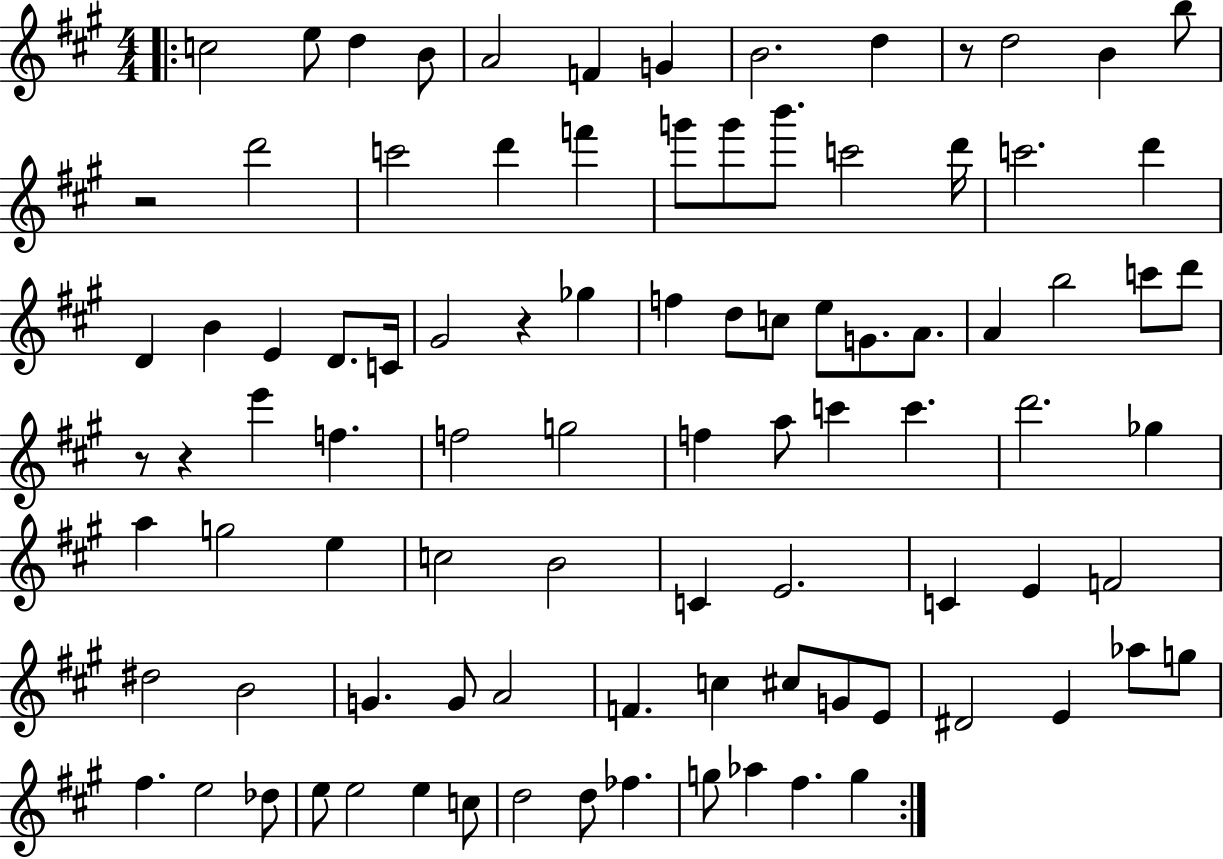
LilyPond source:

{
  \clef treble
  \numericTimeSignature
  \time 4/4
  \key a \major
  \repeat volta 2 { \bar ".|:" c''2 e''8 d''4 b'8 | a'2 f'4 g'4 | b'2. d''4 | r8 d''2 b'4 b''8 | \break r2 d'''2 | c'''2 d'''4 f'''4 | g'''8 g'''8 b'''8. c'''2 d'''16 | c'''2. d'''4 | \break d'4 b'4 e'4 d'8. c'16 | gis'2 r4 ges''4 | f''4 d''8 c''8 e''8 g'8. a'8. | a'4 b''2 c'''8 d'''8 | \break r8 r4 e'''4 f''4. | f''2 g''2 | f''4 a''8 c'''4 c'''4. | d'''2. ges''4 | \break a''4 g''2 e''4 | c''2 b'2 | c'4 e'2. | c'4 e'4 f'2 | \break dis''2 b'2 | g'4. g'8 a'2 | f'4. c''4 cis''8 g'8 e'8 | dis'2 e'4 aes''8 g''8 | \break fis''4. e''2 des''8 | e''8 e''2 e''4 c''8 | d''2 d''8 fes''4. | g''8 aes''4 fis''4. g''4 | \break }
}